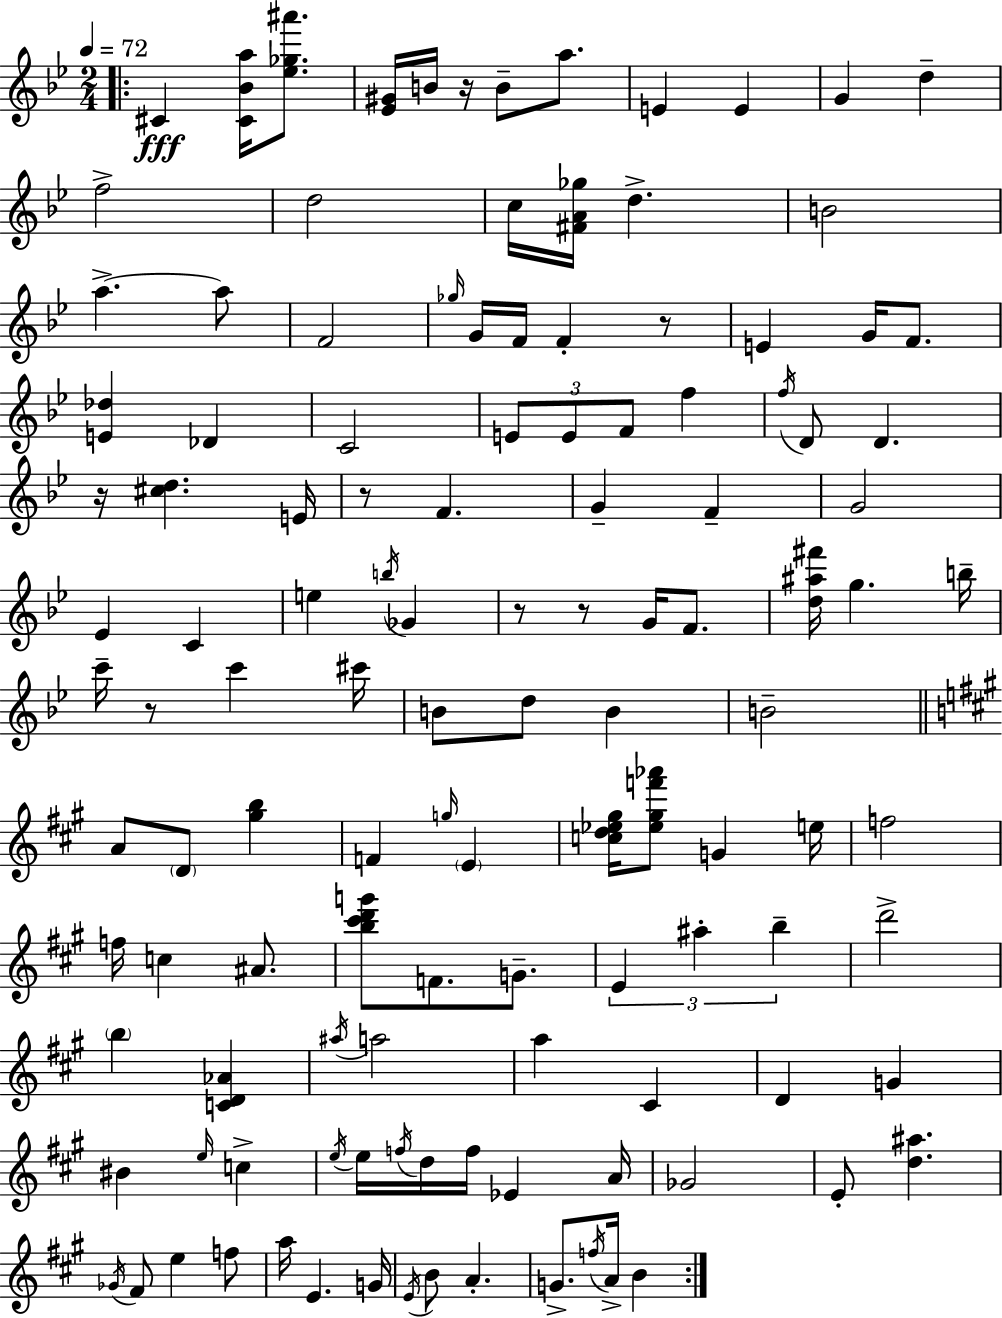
{
  \clef treble
  \numericTimeSignature
  \time 2/4
  \key g \minor
  \tempo 4 = 72
  \repeat volta 2 { \bar ".|:" cis'4\fff <cis' bes' a''>16 <ees'' ges'' ais'''>8. | <ees' gis'>16 b'16 r16 b'8-- a''8. | e'4 e'4 | g'4 d''4-- | \break f''2-> | d''2 | c''16 <fis' a' ges''>16 d''4.-> | b'2 | \break a''4.->~ a''8 | f'2 | \grace { ges''16 } g'16 f'16 f'4-. r8 | e'4 g'16 f'8. | \break <e' des''>4 des'4 | c'2 | \tuplet 3/2 { e'8 e'8 f'8 } f''4 | \acciaccatura { f''16 } d'8 d'4. | \break r16 <cis'' d''>4. e'16 | r8 f'4. | g'4-- f'4-- | g'2 | \break ees'4 c'4 | e''4 \acciaccatura { b''16 } ges'4 | r8 r8 g'16 f'8. | <d'' ais'' fis'''>16 g''4. b''16-- | \break c'''16-- r8 c'''4 cis'''16 | b'8 d''8 b'4 | b'2-- | \bar "||" \break \key a \major a'8 \parenthesize d'8 <gis'' b''>4 | f'4 \grace { g''16 } \parenthesize e'4 | <c'' d'' ees'' gis''>16 <ees'' gis'' f''' aes'''>8 g'4 e''16 | f''2 | \break f''16 c''4 ais'8. | <b'' cis''' d''' g'''>8 f'8. g'8.-- | \tuplet 3/2 { e'4 ais''4-. b''4-- } | d'''2-> | \break \parenthesize b''4 <c' d' aes'>4 | \acciaccatura { ais''16 } a''2 | a''4 cis'4 | d'4 g'4 | \break bis'4 \grace { e''16 } c''4-> | \acciaccatura { e''16 } e''16 \acciaccatura { f''16 } d''16 f''16 ees'4 a'16 | ges'2 | e'8-. <d'' ais''>4. | \break \acciaccatura { ges'16 } fis'8 e''4 f''8 | a''16 e'4. g'16 | \acciaccatura { e'16 } b'8 a'4.-. | g'8.-> \acciaccatura { f''16 } a'16-> b'4 | \break }
}